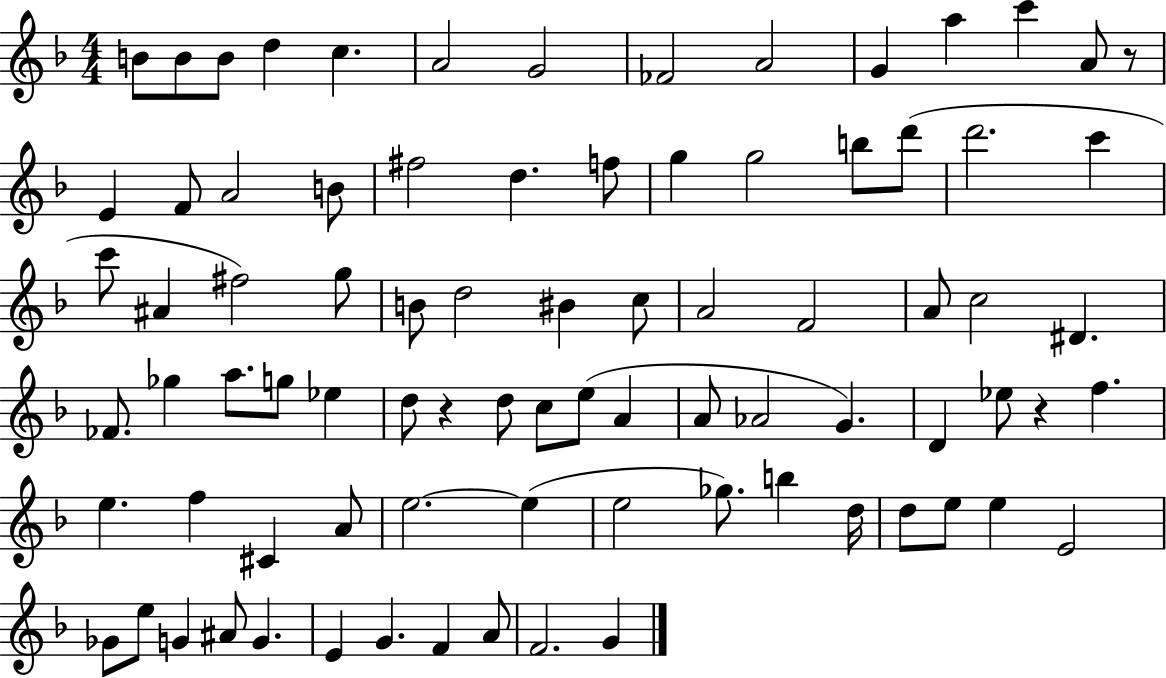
B4/e B4/e B4/e D5/q C5/q. A4/h G4/h Fb4/h A4/h G4/q A5/q C6/q A4/e R/e E4/q F4/e A4/h B4/e F#5/h D5/q. F5/e G5/q G5/h B5/e D6/e D6/h. C6/q C6/e A#4/q F#5/h G5/e B4/e D5/h B#4/q C5/e A4/h F4/h A4/e C5/h D#4/q. Fb4/e. Gb5/q A5/e. G5/e Eb5/q D5/e R/q D5/e C5/e E5/e A4/q A4/e Ab4/h G4/q. D4/q Eb5/e R/q F5/q. E5/q. F5/q C#4/q A4/e E5/h. E5/q E5/h Gb5/e. B5/q D5/s D5/e E5/e E5/q E4/h Gb4/e E5/e G4/q A#4/e G4/q. E4/q G4/q. F4/q A4/e F4/h. G4/q